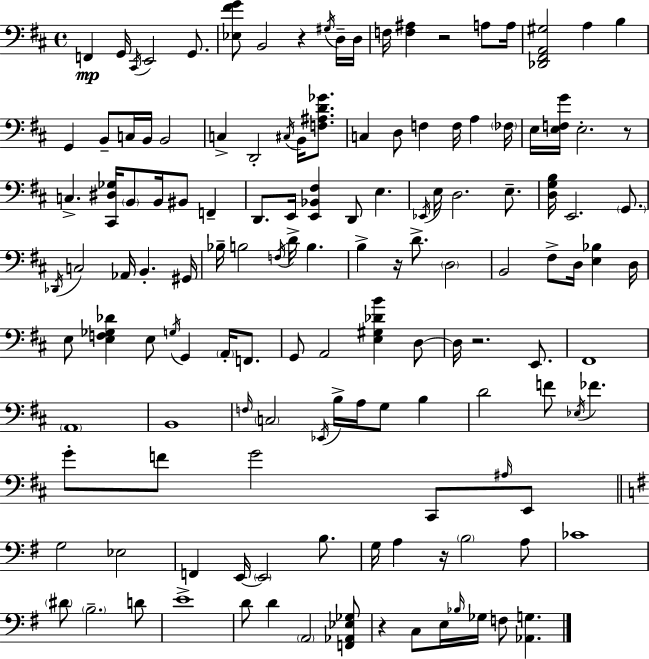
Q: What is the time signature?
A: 4/4